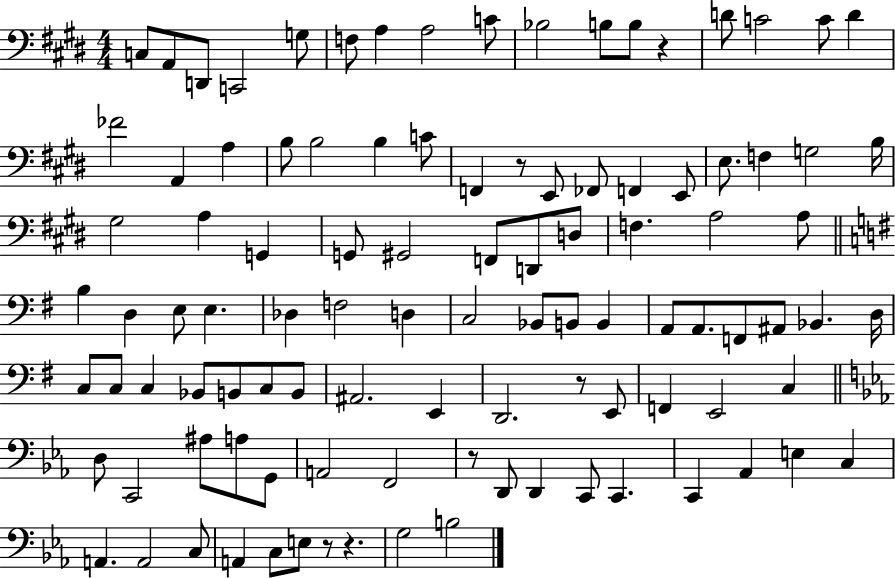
X:1
T:
M:4/4
L:1/8
K:E clef=bass
=C, A,, =D,, =C,,4 =G, | =F, A,2 A,4 =C | _B,4 =B, =B, z2 | =D =C4 =C =D2 |
_F4 A,,2 A,2 | B, B,4 B,2 =C | =F,,2 z E,, _F,, =F,,2 E,, | E,3/2 =F,2 =G,4 B,/2 |
G,4 A,2 =G,,2 | =G,, ^G,,4 =F,, =D,, =D, | =F,3 A,4 A, ||
K:Em clef=bass
B,2 D,2 E, E,3 | _D,2 =F,4 =D,2 | C,4 _B,, =B,, =B,,2 | A,, A,,3/2 =F,, ^A,, _B,,3 D,/2 |
C, C, C,2 _B,, =B,, C, =B,, | ^A,,6 E,,2 | D,,6 z E,, | =F,,2 E,,4 C,2 ||
K:Eb clef=bass
D, C,,4 ^A, =A, G,, | =A,,4 F,,4 | z D,, D,,2 C,, C,,3 | C,,2 A,,2 =E,2 C,2 |
=A,,3 =A,,4 C, | =A,,2 C, =E, z z3 | G,4 =B,4 |]